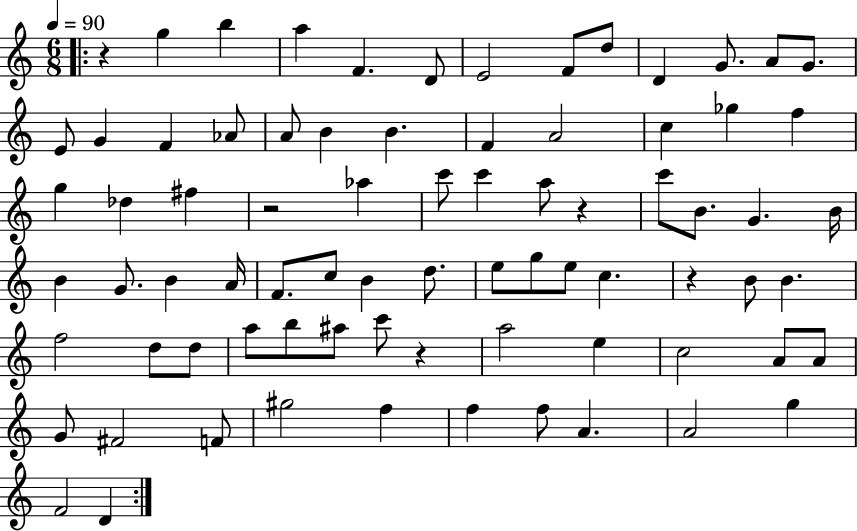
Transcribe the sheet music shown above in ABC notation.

X:1
T:
M:6/8
L:1/8
Q:1/4=90
K:C
|: z2 g2 b2 | a2 F3 D | E4 F d | D2 G3/2 A G3/2 |
E G2 F2 _A | A B2 B3 | F2 A4 | c2 _g2 f2 |
g2 _d2 ^f2 | z4 _a2 | c' c'2 a z2 | c' B3/2 G3 B/2 |
B2 G3/2 B2 A/2 | F3/2 c B2 d3/2 | e g e c3 | z2 B B3 |
f4 d d | a b ^a c' z2 | a4 e2 | c4 A A |
G ^F4 =F | ^g4 f2 | f2 f A3 | A4 g2 |
F4 D2 :|